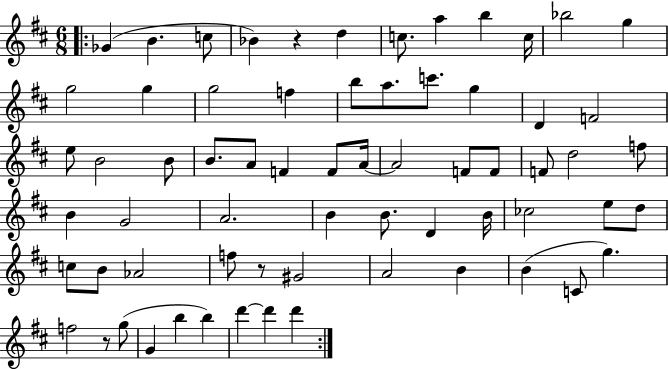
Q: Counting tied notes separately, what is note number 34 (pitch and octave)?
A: D5